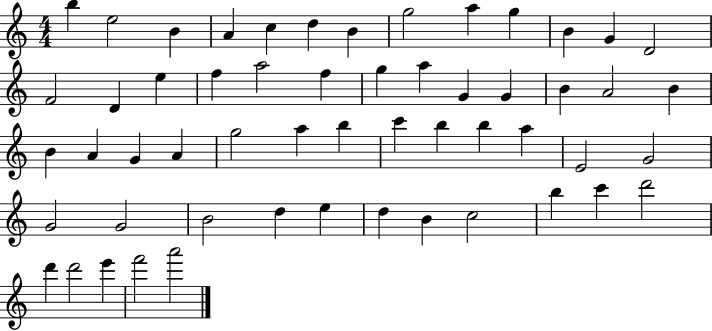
{
  \clef treble
  \numericTimeSignature
  \time 4/4
  \key c \major
  b''4 e''2 b'4 | a'4 c''4 d''4 b'4 | g''2 a''4 g''4 | b'4 g'4 d'2 | \break f'2 d'4 e''4 | f''4 a''2 f''4 | g''4 a''4 g'4 g'4 | b'4 a'2 b'4 | \break b'4 a'4 g'4 a'4 | g''2 a''4 b''4 | c'''4 b''4 b''4 a''4 | e'2 g'2 | \break g'2 g'2 | b'2 d''4 e''4 | d''4 b'4 c''2 | b''4 c'''4 d'''2 | \break d'''4 d'''2 e'''4 | f'''2 a'''2 | \bar "|."
}